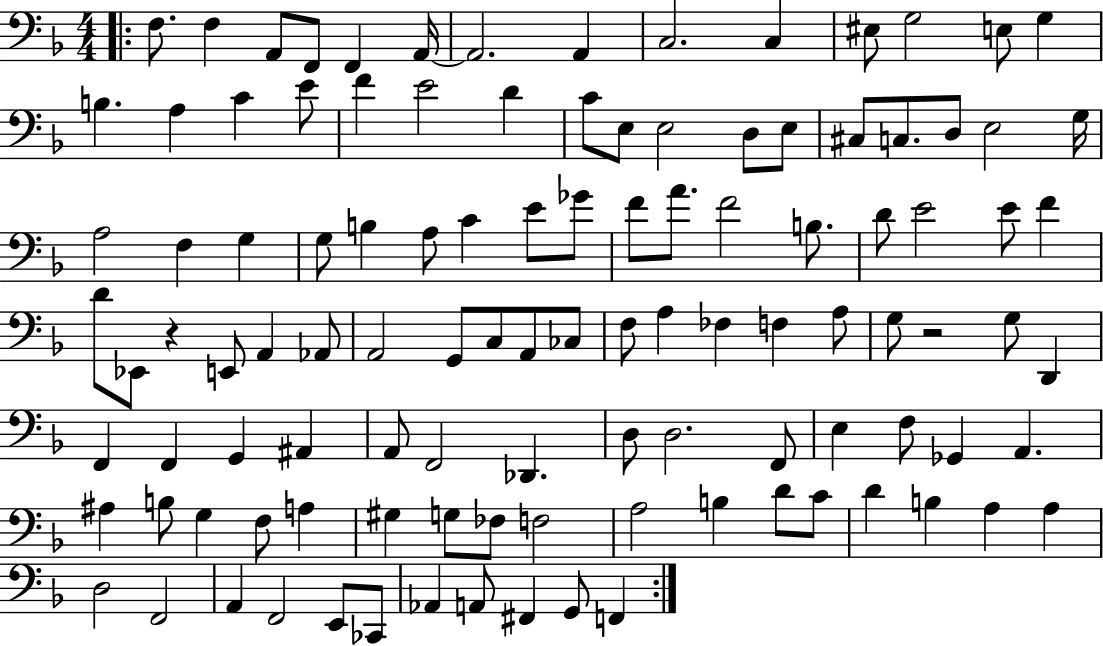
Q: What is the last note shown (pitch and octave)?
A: F2